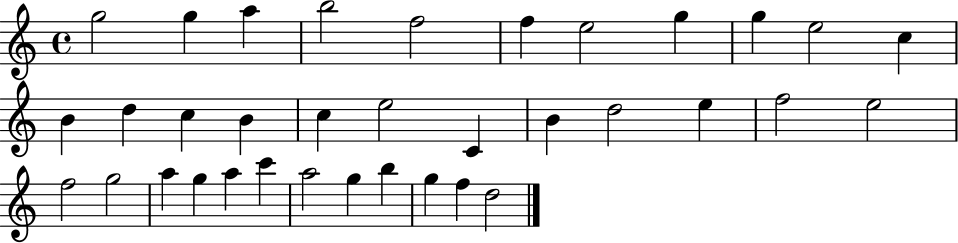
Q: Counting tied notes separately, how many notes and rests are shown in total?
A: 35